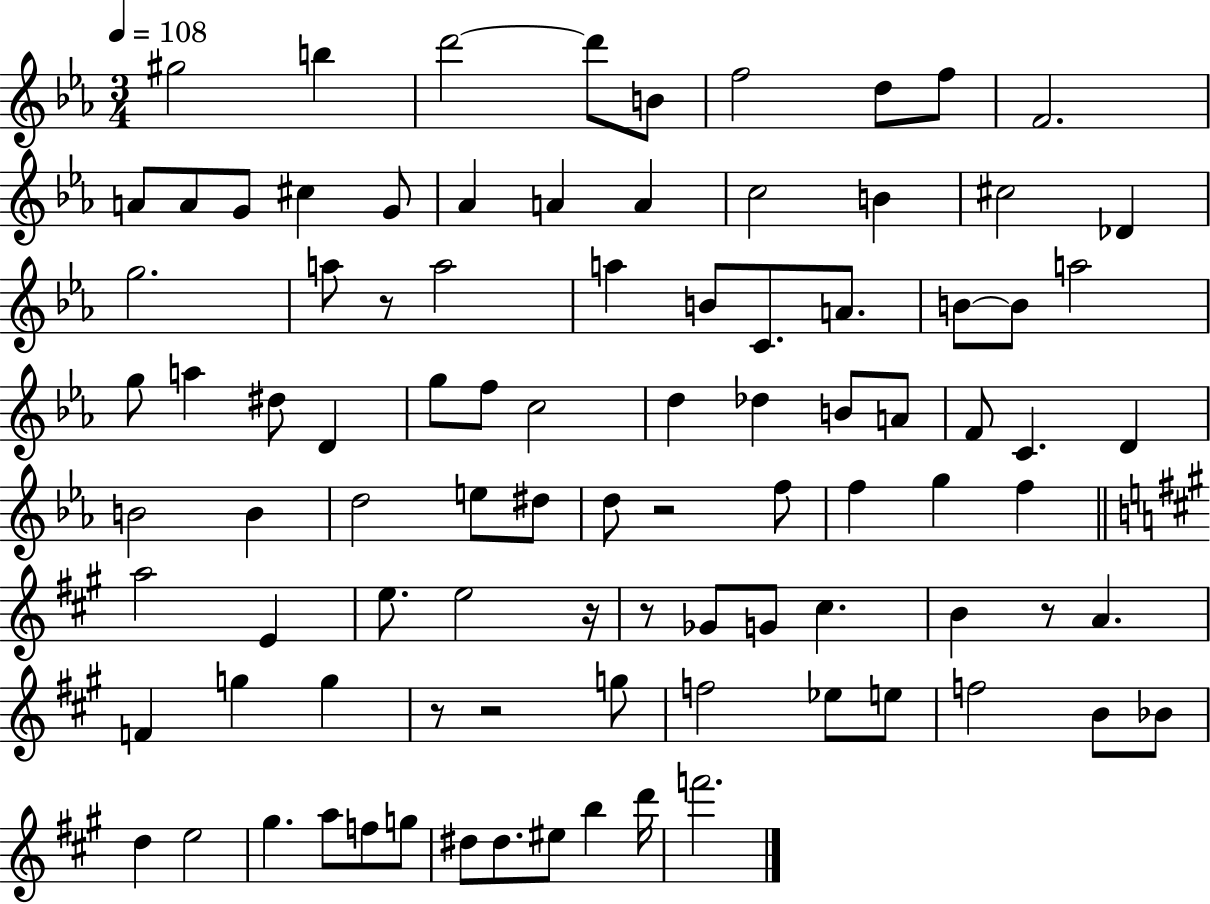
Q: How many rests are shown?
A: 7